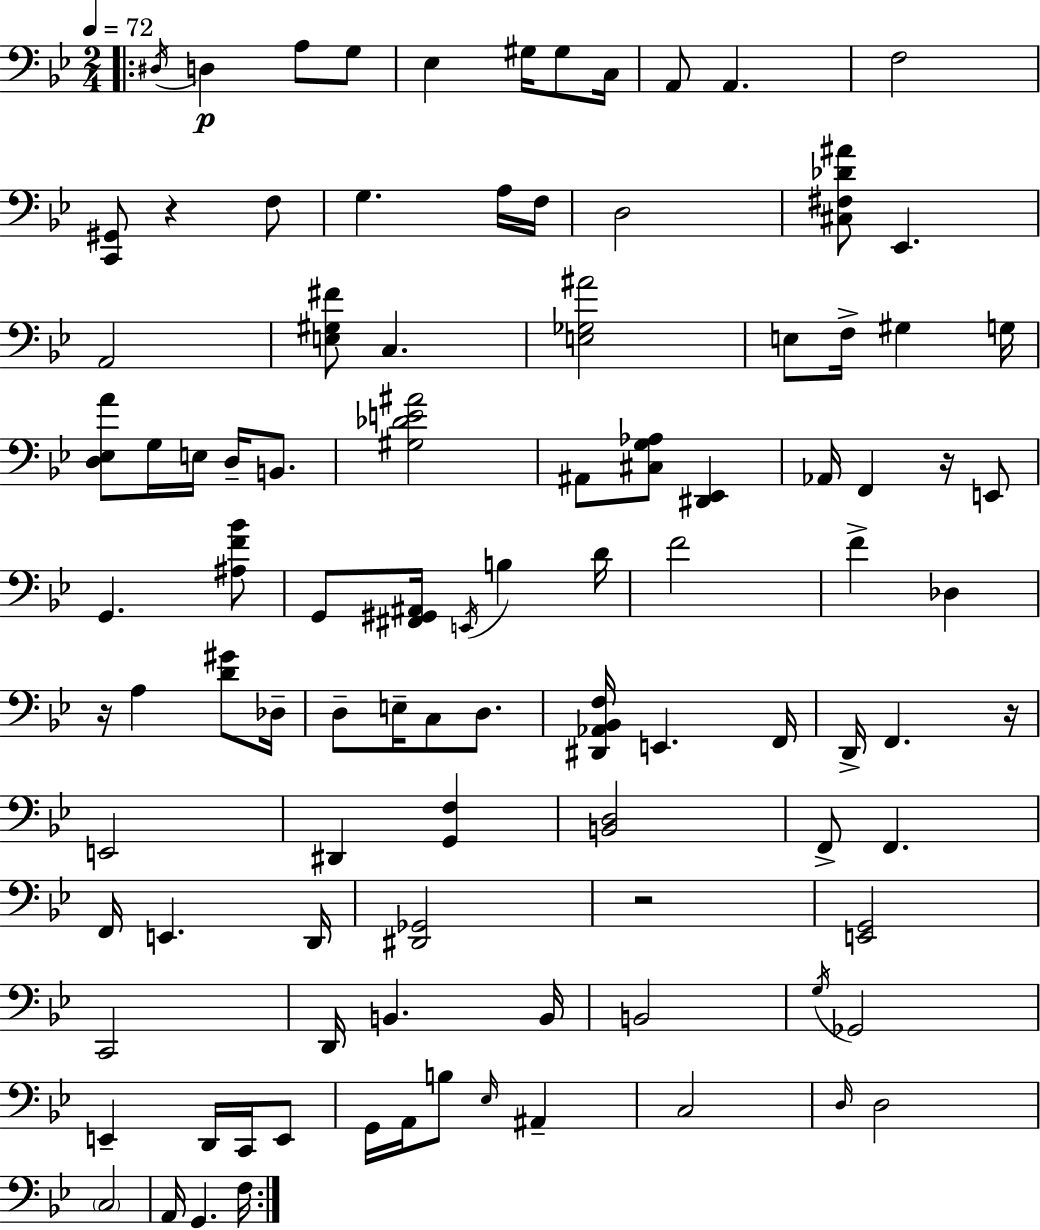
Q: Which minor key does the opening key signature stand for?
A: G minor